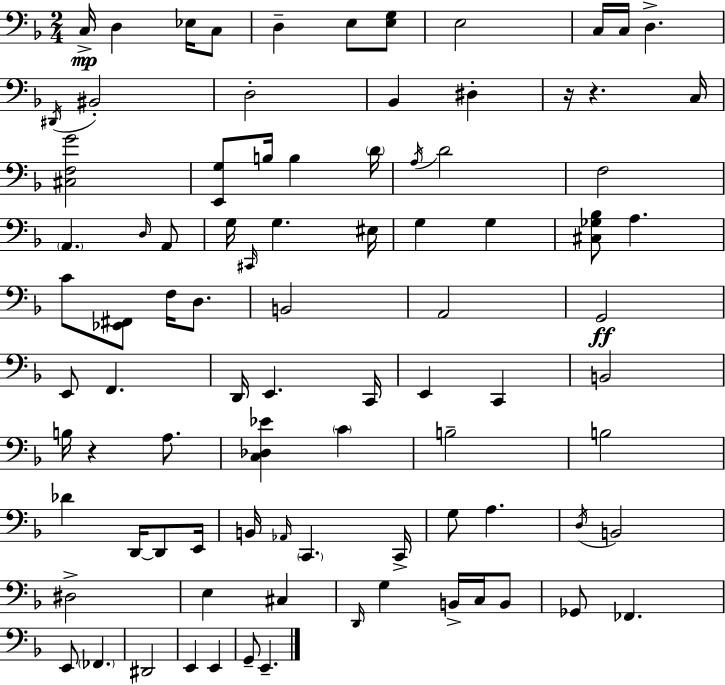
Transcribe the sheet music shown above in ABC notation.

X:1
T:
M:2/4
L:1/8
K:Dm clef=bass
!mp!!accent!C,/2 D,2 _E,/2 C, | !tenuto!D,2 E, [E,G,] | E,4 | C,/2 C,/2 !accent!D,3 |
{/^D,,/2} .^B,,4 | .D,4 | B,,2 .^D,2 | z/2 z3 C,/2 |
[^C,F,G]4 | [E,,G,] =B,/2 =B,2 D/2 | {/A,/2} D4 | F,4 |
A,,3 {D,/2} A,, | G,/2 {^C,,/2} G,3 ^E,/2 | G,2 G,2 | [^C,_G,B,] A,3 |
C [_E,,^F,,] =F,/2 D,3/2 | =B,,4 | A,,4 | !ff!G,,4 |
E,, F,,3 | D,,/2 E,,3 C,,/2 | E,,2 C,,2 | =B,,4 |
=B,/2 z2 A,3/2 | [C,_D,_E]2 C2 | !tenuto!=B,4 | =B,4 |
_D2 =D,,/2- =D,, E,,/2 | =B,,/2 {_A,,/2} C,,3 !accent!C,,/2 | G, A,3 | {/D,/2} =B,,4 |
!accent!^D,4 | E,2 ^C,2 | {D,,/2} G,2 !accent!=B,,/2 C,/2 =B,, | _G,, _F,,3 |
E,, _F,,3 | ^D,,4 | E,,2 E,,2 | !tenuto!G,, !tenuto!E,,3 |]